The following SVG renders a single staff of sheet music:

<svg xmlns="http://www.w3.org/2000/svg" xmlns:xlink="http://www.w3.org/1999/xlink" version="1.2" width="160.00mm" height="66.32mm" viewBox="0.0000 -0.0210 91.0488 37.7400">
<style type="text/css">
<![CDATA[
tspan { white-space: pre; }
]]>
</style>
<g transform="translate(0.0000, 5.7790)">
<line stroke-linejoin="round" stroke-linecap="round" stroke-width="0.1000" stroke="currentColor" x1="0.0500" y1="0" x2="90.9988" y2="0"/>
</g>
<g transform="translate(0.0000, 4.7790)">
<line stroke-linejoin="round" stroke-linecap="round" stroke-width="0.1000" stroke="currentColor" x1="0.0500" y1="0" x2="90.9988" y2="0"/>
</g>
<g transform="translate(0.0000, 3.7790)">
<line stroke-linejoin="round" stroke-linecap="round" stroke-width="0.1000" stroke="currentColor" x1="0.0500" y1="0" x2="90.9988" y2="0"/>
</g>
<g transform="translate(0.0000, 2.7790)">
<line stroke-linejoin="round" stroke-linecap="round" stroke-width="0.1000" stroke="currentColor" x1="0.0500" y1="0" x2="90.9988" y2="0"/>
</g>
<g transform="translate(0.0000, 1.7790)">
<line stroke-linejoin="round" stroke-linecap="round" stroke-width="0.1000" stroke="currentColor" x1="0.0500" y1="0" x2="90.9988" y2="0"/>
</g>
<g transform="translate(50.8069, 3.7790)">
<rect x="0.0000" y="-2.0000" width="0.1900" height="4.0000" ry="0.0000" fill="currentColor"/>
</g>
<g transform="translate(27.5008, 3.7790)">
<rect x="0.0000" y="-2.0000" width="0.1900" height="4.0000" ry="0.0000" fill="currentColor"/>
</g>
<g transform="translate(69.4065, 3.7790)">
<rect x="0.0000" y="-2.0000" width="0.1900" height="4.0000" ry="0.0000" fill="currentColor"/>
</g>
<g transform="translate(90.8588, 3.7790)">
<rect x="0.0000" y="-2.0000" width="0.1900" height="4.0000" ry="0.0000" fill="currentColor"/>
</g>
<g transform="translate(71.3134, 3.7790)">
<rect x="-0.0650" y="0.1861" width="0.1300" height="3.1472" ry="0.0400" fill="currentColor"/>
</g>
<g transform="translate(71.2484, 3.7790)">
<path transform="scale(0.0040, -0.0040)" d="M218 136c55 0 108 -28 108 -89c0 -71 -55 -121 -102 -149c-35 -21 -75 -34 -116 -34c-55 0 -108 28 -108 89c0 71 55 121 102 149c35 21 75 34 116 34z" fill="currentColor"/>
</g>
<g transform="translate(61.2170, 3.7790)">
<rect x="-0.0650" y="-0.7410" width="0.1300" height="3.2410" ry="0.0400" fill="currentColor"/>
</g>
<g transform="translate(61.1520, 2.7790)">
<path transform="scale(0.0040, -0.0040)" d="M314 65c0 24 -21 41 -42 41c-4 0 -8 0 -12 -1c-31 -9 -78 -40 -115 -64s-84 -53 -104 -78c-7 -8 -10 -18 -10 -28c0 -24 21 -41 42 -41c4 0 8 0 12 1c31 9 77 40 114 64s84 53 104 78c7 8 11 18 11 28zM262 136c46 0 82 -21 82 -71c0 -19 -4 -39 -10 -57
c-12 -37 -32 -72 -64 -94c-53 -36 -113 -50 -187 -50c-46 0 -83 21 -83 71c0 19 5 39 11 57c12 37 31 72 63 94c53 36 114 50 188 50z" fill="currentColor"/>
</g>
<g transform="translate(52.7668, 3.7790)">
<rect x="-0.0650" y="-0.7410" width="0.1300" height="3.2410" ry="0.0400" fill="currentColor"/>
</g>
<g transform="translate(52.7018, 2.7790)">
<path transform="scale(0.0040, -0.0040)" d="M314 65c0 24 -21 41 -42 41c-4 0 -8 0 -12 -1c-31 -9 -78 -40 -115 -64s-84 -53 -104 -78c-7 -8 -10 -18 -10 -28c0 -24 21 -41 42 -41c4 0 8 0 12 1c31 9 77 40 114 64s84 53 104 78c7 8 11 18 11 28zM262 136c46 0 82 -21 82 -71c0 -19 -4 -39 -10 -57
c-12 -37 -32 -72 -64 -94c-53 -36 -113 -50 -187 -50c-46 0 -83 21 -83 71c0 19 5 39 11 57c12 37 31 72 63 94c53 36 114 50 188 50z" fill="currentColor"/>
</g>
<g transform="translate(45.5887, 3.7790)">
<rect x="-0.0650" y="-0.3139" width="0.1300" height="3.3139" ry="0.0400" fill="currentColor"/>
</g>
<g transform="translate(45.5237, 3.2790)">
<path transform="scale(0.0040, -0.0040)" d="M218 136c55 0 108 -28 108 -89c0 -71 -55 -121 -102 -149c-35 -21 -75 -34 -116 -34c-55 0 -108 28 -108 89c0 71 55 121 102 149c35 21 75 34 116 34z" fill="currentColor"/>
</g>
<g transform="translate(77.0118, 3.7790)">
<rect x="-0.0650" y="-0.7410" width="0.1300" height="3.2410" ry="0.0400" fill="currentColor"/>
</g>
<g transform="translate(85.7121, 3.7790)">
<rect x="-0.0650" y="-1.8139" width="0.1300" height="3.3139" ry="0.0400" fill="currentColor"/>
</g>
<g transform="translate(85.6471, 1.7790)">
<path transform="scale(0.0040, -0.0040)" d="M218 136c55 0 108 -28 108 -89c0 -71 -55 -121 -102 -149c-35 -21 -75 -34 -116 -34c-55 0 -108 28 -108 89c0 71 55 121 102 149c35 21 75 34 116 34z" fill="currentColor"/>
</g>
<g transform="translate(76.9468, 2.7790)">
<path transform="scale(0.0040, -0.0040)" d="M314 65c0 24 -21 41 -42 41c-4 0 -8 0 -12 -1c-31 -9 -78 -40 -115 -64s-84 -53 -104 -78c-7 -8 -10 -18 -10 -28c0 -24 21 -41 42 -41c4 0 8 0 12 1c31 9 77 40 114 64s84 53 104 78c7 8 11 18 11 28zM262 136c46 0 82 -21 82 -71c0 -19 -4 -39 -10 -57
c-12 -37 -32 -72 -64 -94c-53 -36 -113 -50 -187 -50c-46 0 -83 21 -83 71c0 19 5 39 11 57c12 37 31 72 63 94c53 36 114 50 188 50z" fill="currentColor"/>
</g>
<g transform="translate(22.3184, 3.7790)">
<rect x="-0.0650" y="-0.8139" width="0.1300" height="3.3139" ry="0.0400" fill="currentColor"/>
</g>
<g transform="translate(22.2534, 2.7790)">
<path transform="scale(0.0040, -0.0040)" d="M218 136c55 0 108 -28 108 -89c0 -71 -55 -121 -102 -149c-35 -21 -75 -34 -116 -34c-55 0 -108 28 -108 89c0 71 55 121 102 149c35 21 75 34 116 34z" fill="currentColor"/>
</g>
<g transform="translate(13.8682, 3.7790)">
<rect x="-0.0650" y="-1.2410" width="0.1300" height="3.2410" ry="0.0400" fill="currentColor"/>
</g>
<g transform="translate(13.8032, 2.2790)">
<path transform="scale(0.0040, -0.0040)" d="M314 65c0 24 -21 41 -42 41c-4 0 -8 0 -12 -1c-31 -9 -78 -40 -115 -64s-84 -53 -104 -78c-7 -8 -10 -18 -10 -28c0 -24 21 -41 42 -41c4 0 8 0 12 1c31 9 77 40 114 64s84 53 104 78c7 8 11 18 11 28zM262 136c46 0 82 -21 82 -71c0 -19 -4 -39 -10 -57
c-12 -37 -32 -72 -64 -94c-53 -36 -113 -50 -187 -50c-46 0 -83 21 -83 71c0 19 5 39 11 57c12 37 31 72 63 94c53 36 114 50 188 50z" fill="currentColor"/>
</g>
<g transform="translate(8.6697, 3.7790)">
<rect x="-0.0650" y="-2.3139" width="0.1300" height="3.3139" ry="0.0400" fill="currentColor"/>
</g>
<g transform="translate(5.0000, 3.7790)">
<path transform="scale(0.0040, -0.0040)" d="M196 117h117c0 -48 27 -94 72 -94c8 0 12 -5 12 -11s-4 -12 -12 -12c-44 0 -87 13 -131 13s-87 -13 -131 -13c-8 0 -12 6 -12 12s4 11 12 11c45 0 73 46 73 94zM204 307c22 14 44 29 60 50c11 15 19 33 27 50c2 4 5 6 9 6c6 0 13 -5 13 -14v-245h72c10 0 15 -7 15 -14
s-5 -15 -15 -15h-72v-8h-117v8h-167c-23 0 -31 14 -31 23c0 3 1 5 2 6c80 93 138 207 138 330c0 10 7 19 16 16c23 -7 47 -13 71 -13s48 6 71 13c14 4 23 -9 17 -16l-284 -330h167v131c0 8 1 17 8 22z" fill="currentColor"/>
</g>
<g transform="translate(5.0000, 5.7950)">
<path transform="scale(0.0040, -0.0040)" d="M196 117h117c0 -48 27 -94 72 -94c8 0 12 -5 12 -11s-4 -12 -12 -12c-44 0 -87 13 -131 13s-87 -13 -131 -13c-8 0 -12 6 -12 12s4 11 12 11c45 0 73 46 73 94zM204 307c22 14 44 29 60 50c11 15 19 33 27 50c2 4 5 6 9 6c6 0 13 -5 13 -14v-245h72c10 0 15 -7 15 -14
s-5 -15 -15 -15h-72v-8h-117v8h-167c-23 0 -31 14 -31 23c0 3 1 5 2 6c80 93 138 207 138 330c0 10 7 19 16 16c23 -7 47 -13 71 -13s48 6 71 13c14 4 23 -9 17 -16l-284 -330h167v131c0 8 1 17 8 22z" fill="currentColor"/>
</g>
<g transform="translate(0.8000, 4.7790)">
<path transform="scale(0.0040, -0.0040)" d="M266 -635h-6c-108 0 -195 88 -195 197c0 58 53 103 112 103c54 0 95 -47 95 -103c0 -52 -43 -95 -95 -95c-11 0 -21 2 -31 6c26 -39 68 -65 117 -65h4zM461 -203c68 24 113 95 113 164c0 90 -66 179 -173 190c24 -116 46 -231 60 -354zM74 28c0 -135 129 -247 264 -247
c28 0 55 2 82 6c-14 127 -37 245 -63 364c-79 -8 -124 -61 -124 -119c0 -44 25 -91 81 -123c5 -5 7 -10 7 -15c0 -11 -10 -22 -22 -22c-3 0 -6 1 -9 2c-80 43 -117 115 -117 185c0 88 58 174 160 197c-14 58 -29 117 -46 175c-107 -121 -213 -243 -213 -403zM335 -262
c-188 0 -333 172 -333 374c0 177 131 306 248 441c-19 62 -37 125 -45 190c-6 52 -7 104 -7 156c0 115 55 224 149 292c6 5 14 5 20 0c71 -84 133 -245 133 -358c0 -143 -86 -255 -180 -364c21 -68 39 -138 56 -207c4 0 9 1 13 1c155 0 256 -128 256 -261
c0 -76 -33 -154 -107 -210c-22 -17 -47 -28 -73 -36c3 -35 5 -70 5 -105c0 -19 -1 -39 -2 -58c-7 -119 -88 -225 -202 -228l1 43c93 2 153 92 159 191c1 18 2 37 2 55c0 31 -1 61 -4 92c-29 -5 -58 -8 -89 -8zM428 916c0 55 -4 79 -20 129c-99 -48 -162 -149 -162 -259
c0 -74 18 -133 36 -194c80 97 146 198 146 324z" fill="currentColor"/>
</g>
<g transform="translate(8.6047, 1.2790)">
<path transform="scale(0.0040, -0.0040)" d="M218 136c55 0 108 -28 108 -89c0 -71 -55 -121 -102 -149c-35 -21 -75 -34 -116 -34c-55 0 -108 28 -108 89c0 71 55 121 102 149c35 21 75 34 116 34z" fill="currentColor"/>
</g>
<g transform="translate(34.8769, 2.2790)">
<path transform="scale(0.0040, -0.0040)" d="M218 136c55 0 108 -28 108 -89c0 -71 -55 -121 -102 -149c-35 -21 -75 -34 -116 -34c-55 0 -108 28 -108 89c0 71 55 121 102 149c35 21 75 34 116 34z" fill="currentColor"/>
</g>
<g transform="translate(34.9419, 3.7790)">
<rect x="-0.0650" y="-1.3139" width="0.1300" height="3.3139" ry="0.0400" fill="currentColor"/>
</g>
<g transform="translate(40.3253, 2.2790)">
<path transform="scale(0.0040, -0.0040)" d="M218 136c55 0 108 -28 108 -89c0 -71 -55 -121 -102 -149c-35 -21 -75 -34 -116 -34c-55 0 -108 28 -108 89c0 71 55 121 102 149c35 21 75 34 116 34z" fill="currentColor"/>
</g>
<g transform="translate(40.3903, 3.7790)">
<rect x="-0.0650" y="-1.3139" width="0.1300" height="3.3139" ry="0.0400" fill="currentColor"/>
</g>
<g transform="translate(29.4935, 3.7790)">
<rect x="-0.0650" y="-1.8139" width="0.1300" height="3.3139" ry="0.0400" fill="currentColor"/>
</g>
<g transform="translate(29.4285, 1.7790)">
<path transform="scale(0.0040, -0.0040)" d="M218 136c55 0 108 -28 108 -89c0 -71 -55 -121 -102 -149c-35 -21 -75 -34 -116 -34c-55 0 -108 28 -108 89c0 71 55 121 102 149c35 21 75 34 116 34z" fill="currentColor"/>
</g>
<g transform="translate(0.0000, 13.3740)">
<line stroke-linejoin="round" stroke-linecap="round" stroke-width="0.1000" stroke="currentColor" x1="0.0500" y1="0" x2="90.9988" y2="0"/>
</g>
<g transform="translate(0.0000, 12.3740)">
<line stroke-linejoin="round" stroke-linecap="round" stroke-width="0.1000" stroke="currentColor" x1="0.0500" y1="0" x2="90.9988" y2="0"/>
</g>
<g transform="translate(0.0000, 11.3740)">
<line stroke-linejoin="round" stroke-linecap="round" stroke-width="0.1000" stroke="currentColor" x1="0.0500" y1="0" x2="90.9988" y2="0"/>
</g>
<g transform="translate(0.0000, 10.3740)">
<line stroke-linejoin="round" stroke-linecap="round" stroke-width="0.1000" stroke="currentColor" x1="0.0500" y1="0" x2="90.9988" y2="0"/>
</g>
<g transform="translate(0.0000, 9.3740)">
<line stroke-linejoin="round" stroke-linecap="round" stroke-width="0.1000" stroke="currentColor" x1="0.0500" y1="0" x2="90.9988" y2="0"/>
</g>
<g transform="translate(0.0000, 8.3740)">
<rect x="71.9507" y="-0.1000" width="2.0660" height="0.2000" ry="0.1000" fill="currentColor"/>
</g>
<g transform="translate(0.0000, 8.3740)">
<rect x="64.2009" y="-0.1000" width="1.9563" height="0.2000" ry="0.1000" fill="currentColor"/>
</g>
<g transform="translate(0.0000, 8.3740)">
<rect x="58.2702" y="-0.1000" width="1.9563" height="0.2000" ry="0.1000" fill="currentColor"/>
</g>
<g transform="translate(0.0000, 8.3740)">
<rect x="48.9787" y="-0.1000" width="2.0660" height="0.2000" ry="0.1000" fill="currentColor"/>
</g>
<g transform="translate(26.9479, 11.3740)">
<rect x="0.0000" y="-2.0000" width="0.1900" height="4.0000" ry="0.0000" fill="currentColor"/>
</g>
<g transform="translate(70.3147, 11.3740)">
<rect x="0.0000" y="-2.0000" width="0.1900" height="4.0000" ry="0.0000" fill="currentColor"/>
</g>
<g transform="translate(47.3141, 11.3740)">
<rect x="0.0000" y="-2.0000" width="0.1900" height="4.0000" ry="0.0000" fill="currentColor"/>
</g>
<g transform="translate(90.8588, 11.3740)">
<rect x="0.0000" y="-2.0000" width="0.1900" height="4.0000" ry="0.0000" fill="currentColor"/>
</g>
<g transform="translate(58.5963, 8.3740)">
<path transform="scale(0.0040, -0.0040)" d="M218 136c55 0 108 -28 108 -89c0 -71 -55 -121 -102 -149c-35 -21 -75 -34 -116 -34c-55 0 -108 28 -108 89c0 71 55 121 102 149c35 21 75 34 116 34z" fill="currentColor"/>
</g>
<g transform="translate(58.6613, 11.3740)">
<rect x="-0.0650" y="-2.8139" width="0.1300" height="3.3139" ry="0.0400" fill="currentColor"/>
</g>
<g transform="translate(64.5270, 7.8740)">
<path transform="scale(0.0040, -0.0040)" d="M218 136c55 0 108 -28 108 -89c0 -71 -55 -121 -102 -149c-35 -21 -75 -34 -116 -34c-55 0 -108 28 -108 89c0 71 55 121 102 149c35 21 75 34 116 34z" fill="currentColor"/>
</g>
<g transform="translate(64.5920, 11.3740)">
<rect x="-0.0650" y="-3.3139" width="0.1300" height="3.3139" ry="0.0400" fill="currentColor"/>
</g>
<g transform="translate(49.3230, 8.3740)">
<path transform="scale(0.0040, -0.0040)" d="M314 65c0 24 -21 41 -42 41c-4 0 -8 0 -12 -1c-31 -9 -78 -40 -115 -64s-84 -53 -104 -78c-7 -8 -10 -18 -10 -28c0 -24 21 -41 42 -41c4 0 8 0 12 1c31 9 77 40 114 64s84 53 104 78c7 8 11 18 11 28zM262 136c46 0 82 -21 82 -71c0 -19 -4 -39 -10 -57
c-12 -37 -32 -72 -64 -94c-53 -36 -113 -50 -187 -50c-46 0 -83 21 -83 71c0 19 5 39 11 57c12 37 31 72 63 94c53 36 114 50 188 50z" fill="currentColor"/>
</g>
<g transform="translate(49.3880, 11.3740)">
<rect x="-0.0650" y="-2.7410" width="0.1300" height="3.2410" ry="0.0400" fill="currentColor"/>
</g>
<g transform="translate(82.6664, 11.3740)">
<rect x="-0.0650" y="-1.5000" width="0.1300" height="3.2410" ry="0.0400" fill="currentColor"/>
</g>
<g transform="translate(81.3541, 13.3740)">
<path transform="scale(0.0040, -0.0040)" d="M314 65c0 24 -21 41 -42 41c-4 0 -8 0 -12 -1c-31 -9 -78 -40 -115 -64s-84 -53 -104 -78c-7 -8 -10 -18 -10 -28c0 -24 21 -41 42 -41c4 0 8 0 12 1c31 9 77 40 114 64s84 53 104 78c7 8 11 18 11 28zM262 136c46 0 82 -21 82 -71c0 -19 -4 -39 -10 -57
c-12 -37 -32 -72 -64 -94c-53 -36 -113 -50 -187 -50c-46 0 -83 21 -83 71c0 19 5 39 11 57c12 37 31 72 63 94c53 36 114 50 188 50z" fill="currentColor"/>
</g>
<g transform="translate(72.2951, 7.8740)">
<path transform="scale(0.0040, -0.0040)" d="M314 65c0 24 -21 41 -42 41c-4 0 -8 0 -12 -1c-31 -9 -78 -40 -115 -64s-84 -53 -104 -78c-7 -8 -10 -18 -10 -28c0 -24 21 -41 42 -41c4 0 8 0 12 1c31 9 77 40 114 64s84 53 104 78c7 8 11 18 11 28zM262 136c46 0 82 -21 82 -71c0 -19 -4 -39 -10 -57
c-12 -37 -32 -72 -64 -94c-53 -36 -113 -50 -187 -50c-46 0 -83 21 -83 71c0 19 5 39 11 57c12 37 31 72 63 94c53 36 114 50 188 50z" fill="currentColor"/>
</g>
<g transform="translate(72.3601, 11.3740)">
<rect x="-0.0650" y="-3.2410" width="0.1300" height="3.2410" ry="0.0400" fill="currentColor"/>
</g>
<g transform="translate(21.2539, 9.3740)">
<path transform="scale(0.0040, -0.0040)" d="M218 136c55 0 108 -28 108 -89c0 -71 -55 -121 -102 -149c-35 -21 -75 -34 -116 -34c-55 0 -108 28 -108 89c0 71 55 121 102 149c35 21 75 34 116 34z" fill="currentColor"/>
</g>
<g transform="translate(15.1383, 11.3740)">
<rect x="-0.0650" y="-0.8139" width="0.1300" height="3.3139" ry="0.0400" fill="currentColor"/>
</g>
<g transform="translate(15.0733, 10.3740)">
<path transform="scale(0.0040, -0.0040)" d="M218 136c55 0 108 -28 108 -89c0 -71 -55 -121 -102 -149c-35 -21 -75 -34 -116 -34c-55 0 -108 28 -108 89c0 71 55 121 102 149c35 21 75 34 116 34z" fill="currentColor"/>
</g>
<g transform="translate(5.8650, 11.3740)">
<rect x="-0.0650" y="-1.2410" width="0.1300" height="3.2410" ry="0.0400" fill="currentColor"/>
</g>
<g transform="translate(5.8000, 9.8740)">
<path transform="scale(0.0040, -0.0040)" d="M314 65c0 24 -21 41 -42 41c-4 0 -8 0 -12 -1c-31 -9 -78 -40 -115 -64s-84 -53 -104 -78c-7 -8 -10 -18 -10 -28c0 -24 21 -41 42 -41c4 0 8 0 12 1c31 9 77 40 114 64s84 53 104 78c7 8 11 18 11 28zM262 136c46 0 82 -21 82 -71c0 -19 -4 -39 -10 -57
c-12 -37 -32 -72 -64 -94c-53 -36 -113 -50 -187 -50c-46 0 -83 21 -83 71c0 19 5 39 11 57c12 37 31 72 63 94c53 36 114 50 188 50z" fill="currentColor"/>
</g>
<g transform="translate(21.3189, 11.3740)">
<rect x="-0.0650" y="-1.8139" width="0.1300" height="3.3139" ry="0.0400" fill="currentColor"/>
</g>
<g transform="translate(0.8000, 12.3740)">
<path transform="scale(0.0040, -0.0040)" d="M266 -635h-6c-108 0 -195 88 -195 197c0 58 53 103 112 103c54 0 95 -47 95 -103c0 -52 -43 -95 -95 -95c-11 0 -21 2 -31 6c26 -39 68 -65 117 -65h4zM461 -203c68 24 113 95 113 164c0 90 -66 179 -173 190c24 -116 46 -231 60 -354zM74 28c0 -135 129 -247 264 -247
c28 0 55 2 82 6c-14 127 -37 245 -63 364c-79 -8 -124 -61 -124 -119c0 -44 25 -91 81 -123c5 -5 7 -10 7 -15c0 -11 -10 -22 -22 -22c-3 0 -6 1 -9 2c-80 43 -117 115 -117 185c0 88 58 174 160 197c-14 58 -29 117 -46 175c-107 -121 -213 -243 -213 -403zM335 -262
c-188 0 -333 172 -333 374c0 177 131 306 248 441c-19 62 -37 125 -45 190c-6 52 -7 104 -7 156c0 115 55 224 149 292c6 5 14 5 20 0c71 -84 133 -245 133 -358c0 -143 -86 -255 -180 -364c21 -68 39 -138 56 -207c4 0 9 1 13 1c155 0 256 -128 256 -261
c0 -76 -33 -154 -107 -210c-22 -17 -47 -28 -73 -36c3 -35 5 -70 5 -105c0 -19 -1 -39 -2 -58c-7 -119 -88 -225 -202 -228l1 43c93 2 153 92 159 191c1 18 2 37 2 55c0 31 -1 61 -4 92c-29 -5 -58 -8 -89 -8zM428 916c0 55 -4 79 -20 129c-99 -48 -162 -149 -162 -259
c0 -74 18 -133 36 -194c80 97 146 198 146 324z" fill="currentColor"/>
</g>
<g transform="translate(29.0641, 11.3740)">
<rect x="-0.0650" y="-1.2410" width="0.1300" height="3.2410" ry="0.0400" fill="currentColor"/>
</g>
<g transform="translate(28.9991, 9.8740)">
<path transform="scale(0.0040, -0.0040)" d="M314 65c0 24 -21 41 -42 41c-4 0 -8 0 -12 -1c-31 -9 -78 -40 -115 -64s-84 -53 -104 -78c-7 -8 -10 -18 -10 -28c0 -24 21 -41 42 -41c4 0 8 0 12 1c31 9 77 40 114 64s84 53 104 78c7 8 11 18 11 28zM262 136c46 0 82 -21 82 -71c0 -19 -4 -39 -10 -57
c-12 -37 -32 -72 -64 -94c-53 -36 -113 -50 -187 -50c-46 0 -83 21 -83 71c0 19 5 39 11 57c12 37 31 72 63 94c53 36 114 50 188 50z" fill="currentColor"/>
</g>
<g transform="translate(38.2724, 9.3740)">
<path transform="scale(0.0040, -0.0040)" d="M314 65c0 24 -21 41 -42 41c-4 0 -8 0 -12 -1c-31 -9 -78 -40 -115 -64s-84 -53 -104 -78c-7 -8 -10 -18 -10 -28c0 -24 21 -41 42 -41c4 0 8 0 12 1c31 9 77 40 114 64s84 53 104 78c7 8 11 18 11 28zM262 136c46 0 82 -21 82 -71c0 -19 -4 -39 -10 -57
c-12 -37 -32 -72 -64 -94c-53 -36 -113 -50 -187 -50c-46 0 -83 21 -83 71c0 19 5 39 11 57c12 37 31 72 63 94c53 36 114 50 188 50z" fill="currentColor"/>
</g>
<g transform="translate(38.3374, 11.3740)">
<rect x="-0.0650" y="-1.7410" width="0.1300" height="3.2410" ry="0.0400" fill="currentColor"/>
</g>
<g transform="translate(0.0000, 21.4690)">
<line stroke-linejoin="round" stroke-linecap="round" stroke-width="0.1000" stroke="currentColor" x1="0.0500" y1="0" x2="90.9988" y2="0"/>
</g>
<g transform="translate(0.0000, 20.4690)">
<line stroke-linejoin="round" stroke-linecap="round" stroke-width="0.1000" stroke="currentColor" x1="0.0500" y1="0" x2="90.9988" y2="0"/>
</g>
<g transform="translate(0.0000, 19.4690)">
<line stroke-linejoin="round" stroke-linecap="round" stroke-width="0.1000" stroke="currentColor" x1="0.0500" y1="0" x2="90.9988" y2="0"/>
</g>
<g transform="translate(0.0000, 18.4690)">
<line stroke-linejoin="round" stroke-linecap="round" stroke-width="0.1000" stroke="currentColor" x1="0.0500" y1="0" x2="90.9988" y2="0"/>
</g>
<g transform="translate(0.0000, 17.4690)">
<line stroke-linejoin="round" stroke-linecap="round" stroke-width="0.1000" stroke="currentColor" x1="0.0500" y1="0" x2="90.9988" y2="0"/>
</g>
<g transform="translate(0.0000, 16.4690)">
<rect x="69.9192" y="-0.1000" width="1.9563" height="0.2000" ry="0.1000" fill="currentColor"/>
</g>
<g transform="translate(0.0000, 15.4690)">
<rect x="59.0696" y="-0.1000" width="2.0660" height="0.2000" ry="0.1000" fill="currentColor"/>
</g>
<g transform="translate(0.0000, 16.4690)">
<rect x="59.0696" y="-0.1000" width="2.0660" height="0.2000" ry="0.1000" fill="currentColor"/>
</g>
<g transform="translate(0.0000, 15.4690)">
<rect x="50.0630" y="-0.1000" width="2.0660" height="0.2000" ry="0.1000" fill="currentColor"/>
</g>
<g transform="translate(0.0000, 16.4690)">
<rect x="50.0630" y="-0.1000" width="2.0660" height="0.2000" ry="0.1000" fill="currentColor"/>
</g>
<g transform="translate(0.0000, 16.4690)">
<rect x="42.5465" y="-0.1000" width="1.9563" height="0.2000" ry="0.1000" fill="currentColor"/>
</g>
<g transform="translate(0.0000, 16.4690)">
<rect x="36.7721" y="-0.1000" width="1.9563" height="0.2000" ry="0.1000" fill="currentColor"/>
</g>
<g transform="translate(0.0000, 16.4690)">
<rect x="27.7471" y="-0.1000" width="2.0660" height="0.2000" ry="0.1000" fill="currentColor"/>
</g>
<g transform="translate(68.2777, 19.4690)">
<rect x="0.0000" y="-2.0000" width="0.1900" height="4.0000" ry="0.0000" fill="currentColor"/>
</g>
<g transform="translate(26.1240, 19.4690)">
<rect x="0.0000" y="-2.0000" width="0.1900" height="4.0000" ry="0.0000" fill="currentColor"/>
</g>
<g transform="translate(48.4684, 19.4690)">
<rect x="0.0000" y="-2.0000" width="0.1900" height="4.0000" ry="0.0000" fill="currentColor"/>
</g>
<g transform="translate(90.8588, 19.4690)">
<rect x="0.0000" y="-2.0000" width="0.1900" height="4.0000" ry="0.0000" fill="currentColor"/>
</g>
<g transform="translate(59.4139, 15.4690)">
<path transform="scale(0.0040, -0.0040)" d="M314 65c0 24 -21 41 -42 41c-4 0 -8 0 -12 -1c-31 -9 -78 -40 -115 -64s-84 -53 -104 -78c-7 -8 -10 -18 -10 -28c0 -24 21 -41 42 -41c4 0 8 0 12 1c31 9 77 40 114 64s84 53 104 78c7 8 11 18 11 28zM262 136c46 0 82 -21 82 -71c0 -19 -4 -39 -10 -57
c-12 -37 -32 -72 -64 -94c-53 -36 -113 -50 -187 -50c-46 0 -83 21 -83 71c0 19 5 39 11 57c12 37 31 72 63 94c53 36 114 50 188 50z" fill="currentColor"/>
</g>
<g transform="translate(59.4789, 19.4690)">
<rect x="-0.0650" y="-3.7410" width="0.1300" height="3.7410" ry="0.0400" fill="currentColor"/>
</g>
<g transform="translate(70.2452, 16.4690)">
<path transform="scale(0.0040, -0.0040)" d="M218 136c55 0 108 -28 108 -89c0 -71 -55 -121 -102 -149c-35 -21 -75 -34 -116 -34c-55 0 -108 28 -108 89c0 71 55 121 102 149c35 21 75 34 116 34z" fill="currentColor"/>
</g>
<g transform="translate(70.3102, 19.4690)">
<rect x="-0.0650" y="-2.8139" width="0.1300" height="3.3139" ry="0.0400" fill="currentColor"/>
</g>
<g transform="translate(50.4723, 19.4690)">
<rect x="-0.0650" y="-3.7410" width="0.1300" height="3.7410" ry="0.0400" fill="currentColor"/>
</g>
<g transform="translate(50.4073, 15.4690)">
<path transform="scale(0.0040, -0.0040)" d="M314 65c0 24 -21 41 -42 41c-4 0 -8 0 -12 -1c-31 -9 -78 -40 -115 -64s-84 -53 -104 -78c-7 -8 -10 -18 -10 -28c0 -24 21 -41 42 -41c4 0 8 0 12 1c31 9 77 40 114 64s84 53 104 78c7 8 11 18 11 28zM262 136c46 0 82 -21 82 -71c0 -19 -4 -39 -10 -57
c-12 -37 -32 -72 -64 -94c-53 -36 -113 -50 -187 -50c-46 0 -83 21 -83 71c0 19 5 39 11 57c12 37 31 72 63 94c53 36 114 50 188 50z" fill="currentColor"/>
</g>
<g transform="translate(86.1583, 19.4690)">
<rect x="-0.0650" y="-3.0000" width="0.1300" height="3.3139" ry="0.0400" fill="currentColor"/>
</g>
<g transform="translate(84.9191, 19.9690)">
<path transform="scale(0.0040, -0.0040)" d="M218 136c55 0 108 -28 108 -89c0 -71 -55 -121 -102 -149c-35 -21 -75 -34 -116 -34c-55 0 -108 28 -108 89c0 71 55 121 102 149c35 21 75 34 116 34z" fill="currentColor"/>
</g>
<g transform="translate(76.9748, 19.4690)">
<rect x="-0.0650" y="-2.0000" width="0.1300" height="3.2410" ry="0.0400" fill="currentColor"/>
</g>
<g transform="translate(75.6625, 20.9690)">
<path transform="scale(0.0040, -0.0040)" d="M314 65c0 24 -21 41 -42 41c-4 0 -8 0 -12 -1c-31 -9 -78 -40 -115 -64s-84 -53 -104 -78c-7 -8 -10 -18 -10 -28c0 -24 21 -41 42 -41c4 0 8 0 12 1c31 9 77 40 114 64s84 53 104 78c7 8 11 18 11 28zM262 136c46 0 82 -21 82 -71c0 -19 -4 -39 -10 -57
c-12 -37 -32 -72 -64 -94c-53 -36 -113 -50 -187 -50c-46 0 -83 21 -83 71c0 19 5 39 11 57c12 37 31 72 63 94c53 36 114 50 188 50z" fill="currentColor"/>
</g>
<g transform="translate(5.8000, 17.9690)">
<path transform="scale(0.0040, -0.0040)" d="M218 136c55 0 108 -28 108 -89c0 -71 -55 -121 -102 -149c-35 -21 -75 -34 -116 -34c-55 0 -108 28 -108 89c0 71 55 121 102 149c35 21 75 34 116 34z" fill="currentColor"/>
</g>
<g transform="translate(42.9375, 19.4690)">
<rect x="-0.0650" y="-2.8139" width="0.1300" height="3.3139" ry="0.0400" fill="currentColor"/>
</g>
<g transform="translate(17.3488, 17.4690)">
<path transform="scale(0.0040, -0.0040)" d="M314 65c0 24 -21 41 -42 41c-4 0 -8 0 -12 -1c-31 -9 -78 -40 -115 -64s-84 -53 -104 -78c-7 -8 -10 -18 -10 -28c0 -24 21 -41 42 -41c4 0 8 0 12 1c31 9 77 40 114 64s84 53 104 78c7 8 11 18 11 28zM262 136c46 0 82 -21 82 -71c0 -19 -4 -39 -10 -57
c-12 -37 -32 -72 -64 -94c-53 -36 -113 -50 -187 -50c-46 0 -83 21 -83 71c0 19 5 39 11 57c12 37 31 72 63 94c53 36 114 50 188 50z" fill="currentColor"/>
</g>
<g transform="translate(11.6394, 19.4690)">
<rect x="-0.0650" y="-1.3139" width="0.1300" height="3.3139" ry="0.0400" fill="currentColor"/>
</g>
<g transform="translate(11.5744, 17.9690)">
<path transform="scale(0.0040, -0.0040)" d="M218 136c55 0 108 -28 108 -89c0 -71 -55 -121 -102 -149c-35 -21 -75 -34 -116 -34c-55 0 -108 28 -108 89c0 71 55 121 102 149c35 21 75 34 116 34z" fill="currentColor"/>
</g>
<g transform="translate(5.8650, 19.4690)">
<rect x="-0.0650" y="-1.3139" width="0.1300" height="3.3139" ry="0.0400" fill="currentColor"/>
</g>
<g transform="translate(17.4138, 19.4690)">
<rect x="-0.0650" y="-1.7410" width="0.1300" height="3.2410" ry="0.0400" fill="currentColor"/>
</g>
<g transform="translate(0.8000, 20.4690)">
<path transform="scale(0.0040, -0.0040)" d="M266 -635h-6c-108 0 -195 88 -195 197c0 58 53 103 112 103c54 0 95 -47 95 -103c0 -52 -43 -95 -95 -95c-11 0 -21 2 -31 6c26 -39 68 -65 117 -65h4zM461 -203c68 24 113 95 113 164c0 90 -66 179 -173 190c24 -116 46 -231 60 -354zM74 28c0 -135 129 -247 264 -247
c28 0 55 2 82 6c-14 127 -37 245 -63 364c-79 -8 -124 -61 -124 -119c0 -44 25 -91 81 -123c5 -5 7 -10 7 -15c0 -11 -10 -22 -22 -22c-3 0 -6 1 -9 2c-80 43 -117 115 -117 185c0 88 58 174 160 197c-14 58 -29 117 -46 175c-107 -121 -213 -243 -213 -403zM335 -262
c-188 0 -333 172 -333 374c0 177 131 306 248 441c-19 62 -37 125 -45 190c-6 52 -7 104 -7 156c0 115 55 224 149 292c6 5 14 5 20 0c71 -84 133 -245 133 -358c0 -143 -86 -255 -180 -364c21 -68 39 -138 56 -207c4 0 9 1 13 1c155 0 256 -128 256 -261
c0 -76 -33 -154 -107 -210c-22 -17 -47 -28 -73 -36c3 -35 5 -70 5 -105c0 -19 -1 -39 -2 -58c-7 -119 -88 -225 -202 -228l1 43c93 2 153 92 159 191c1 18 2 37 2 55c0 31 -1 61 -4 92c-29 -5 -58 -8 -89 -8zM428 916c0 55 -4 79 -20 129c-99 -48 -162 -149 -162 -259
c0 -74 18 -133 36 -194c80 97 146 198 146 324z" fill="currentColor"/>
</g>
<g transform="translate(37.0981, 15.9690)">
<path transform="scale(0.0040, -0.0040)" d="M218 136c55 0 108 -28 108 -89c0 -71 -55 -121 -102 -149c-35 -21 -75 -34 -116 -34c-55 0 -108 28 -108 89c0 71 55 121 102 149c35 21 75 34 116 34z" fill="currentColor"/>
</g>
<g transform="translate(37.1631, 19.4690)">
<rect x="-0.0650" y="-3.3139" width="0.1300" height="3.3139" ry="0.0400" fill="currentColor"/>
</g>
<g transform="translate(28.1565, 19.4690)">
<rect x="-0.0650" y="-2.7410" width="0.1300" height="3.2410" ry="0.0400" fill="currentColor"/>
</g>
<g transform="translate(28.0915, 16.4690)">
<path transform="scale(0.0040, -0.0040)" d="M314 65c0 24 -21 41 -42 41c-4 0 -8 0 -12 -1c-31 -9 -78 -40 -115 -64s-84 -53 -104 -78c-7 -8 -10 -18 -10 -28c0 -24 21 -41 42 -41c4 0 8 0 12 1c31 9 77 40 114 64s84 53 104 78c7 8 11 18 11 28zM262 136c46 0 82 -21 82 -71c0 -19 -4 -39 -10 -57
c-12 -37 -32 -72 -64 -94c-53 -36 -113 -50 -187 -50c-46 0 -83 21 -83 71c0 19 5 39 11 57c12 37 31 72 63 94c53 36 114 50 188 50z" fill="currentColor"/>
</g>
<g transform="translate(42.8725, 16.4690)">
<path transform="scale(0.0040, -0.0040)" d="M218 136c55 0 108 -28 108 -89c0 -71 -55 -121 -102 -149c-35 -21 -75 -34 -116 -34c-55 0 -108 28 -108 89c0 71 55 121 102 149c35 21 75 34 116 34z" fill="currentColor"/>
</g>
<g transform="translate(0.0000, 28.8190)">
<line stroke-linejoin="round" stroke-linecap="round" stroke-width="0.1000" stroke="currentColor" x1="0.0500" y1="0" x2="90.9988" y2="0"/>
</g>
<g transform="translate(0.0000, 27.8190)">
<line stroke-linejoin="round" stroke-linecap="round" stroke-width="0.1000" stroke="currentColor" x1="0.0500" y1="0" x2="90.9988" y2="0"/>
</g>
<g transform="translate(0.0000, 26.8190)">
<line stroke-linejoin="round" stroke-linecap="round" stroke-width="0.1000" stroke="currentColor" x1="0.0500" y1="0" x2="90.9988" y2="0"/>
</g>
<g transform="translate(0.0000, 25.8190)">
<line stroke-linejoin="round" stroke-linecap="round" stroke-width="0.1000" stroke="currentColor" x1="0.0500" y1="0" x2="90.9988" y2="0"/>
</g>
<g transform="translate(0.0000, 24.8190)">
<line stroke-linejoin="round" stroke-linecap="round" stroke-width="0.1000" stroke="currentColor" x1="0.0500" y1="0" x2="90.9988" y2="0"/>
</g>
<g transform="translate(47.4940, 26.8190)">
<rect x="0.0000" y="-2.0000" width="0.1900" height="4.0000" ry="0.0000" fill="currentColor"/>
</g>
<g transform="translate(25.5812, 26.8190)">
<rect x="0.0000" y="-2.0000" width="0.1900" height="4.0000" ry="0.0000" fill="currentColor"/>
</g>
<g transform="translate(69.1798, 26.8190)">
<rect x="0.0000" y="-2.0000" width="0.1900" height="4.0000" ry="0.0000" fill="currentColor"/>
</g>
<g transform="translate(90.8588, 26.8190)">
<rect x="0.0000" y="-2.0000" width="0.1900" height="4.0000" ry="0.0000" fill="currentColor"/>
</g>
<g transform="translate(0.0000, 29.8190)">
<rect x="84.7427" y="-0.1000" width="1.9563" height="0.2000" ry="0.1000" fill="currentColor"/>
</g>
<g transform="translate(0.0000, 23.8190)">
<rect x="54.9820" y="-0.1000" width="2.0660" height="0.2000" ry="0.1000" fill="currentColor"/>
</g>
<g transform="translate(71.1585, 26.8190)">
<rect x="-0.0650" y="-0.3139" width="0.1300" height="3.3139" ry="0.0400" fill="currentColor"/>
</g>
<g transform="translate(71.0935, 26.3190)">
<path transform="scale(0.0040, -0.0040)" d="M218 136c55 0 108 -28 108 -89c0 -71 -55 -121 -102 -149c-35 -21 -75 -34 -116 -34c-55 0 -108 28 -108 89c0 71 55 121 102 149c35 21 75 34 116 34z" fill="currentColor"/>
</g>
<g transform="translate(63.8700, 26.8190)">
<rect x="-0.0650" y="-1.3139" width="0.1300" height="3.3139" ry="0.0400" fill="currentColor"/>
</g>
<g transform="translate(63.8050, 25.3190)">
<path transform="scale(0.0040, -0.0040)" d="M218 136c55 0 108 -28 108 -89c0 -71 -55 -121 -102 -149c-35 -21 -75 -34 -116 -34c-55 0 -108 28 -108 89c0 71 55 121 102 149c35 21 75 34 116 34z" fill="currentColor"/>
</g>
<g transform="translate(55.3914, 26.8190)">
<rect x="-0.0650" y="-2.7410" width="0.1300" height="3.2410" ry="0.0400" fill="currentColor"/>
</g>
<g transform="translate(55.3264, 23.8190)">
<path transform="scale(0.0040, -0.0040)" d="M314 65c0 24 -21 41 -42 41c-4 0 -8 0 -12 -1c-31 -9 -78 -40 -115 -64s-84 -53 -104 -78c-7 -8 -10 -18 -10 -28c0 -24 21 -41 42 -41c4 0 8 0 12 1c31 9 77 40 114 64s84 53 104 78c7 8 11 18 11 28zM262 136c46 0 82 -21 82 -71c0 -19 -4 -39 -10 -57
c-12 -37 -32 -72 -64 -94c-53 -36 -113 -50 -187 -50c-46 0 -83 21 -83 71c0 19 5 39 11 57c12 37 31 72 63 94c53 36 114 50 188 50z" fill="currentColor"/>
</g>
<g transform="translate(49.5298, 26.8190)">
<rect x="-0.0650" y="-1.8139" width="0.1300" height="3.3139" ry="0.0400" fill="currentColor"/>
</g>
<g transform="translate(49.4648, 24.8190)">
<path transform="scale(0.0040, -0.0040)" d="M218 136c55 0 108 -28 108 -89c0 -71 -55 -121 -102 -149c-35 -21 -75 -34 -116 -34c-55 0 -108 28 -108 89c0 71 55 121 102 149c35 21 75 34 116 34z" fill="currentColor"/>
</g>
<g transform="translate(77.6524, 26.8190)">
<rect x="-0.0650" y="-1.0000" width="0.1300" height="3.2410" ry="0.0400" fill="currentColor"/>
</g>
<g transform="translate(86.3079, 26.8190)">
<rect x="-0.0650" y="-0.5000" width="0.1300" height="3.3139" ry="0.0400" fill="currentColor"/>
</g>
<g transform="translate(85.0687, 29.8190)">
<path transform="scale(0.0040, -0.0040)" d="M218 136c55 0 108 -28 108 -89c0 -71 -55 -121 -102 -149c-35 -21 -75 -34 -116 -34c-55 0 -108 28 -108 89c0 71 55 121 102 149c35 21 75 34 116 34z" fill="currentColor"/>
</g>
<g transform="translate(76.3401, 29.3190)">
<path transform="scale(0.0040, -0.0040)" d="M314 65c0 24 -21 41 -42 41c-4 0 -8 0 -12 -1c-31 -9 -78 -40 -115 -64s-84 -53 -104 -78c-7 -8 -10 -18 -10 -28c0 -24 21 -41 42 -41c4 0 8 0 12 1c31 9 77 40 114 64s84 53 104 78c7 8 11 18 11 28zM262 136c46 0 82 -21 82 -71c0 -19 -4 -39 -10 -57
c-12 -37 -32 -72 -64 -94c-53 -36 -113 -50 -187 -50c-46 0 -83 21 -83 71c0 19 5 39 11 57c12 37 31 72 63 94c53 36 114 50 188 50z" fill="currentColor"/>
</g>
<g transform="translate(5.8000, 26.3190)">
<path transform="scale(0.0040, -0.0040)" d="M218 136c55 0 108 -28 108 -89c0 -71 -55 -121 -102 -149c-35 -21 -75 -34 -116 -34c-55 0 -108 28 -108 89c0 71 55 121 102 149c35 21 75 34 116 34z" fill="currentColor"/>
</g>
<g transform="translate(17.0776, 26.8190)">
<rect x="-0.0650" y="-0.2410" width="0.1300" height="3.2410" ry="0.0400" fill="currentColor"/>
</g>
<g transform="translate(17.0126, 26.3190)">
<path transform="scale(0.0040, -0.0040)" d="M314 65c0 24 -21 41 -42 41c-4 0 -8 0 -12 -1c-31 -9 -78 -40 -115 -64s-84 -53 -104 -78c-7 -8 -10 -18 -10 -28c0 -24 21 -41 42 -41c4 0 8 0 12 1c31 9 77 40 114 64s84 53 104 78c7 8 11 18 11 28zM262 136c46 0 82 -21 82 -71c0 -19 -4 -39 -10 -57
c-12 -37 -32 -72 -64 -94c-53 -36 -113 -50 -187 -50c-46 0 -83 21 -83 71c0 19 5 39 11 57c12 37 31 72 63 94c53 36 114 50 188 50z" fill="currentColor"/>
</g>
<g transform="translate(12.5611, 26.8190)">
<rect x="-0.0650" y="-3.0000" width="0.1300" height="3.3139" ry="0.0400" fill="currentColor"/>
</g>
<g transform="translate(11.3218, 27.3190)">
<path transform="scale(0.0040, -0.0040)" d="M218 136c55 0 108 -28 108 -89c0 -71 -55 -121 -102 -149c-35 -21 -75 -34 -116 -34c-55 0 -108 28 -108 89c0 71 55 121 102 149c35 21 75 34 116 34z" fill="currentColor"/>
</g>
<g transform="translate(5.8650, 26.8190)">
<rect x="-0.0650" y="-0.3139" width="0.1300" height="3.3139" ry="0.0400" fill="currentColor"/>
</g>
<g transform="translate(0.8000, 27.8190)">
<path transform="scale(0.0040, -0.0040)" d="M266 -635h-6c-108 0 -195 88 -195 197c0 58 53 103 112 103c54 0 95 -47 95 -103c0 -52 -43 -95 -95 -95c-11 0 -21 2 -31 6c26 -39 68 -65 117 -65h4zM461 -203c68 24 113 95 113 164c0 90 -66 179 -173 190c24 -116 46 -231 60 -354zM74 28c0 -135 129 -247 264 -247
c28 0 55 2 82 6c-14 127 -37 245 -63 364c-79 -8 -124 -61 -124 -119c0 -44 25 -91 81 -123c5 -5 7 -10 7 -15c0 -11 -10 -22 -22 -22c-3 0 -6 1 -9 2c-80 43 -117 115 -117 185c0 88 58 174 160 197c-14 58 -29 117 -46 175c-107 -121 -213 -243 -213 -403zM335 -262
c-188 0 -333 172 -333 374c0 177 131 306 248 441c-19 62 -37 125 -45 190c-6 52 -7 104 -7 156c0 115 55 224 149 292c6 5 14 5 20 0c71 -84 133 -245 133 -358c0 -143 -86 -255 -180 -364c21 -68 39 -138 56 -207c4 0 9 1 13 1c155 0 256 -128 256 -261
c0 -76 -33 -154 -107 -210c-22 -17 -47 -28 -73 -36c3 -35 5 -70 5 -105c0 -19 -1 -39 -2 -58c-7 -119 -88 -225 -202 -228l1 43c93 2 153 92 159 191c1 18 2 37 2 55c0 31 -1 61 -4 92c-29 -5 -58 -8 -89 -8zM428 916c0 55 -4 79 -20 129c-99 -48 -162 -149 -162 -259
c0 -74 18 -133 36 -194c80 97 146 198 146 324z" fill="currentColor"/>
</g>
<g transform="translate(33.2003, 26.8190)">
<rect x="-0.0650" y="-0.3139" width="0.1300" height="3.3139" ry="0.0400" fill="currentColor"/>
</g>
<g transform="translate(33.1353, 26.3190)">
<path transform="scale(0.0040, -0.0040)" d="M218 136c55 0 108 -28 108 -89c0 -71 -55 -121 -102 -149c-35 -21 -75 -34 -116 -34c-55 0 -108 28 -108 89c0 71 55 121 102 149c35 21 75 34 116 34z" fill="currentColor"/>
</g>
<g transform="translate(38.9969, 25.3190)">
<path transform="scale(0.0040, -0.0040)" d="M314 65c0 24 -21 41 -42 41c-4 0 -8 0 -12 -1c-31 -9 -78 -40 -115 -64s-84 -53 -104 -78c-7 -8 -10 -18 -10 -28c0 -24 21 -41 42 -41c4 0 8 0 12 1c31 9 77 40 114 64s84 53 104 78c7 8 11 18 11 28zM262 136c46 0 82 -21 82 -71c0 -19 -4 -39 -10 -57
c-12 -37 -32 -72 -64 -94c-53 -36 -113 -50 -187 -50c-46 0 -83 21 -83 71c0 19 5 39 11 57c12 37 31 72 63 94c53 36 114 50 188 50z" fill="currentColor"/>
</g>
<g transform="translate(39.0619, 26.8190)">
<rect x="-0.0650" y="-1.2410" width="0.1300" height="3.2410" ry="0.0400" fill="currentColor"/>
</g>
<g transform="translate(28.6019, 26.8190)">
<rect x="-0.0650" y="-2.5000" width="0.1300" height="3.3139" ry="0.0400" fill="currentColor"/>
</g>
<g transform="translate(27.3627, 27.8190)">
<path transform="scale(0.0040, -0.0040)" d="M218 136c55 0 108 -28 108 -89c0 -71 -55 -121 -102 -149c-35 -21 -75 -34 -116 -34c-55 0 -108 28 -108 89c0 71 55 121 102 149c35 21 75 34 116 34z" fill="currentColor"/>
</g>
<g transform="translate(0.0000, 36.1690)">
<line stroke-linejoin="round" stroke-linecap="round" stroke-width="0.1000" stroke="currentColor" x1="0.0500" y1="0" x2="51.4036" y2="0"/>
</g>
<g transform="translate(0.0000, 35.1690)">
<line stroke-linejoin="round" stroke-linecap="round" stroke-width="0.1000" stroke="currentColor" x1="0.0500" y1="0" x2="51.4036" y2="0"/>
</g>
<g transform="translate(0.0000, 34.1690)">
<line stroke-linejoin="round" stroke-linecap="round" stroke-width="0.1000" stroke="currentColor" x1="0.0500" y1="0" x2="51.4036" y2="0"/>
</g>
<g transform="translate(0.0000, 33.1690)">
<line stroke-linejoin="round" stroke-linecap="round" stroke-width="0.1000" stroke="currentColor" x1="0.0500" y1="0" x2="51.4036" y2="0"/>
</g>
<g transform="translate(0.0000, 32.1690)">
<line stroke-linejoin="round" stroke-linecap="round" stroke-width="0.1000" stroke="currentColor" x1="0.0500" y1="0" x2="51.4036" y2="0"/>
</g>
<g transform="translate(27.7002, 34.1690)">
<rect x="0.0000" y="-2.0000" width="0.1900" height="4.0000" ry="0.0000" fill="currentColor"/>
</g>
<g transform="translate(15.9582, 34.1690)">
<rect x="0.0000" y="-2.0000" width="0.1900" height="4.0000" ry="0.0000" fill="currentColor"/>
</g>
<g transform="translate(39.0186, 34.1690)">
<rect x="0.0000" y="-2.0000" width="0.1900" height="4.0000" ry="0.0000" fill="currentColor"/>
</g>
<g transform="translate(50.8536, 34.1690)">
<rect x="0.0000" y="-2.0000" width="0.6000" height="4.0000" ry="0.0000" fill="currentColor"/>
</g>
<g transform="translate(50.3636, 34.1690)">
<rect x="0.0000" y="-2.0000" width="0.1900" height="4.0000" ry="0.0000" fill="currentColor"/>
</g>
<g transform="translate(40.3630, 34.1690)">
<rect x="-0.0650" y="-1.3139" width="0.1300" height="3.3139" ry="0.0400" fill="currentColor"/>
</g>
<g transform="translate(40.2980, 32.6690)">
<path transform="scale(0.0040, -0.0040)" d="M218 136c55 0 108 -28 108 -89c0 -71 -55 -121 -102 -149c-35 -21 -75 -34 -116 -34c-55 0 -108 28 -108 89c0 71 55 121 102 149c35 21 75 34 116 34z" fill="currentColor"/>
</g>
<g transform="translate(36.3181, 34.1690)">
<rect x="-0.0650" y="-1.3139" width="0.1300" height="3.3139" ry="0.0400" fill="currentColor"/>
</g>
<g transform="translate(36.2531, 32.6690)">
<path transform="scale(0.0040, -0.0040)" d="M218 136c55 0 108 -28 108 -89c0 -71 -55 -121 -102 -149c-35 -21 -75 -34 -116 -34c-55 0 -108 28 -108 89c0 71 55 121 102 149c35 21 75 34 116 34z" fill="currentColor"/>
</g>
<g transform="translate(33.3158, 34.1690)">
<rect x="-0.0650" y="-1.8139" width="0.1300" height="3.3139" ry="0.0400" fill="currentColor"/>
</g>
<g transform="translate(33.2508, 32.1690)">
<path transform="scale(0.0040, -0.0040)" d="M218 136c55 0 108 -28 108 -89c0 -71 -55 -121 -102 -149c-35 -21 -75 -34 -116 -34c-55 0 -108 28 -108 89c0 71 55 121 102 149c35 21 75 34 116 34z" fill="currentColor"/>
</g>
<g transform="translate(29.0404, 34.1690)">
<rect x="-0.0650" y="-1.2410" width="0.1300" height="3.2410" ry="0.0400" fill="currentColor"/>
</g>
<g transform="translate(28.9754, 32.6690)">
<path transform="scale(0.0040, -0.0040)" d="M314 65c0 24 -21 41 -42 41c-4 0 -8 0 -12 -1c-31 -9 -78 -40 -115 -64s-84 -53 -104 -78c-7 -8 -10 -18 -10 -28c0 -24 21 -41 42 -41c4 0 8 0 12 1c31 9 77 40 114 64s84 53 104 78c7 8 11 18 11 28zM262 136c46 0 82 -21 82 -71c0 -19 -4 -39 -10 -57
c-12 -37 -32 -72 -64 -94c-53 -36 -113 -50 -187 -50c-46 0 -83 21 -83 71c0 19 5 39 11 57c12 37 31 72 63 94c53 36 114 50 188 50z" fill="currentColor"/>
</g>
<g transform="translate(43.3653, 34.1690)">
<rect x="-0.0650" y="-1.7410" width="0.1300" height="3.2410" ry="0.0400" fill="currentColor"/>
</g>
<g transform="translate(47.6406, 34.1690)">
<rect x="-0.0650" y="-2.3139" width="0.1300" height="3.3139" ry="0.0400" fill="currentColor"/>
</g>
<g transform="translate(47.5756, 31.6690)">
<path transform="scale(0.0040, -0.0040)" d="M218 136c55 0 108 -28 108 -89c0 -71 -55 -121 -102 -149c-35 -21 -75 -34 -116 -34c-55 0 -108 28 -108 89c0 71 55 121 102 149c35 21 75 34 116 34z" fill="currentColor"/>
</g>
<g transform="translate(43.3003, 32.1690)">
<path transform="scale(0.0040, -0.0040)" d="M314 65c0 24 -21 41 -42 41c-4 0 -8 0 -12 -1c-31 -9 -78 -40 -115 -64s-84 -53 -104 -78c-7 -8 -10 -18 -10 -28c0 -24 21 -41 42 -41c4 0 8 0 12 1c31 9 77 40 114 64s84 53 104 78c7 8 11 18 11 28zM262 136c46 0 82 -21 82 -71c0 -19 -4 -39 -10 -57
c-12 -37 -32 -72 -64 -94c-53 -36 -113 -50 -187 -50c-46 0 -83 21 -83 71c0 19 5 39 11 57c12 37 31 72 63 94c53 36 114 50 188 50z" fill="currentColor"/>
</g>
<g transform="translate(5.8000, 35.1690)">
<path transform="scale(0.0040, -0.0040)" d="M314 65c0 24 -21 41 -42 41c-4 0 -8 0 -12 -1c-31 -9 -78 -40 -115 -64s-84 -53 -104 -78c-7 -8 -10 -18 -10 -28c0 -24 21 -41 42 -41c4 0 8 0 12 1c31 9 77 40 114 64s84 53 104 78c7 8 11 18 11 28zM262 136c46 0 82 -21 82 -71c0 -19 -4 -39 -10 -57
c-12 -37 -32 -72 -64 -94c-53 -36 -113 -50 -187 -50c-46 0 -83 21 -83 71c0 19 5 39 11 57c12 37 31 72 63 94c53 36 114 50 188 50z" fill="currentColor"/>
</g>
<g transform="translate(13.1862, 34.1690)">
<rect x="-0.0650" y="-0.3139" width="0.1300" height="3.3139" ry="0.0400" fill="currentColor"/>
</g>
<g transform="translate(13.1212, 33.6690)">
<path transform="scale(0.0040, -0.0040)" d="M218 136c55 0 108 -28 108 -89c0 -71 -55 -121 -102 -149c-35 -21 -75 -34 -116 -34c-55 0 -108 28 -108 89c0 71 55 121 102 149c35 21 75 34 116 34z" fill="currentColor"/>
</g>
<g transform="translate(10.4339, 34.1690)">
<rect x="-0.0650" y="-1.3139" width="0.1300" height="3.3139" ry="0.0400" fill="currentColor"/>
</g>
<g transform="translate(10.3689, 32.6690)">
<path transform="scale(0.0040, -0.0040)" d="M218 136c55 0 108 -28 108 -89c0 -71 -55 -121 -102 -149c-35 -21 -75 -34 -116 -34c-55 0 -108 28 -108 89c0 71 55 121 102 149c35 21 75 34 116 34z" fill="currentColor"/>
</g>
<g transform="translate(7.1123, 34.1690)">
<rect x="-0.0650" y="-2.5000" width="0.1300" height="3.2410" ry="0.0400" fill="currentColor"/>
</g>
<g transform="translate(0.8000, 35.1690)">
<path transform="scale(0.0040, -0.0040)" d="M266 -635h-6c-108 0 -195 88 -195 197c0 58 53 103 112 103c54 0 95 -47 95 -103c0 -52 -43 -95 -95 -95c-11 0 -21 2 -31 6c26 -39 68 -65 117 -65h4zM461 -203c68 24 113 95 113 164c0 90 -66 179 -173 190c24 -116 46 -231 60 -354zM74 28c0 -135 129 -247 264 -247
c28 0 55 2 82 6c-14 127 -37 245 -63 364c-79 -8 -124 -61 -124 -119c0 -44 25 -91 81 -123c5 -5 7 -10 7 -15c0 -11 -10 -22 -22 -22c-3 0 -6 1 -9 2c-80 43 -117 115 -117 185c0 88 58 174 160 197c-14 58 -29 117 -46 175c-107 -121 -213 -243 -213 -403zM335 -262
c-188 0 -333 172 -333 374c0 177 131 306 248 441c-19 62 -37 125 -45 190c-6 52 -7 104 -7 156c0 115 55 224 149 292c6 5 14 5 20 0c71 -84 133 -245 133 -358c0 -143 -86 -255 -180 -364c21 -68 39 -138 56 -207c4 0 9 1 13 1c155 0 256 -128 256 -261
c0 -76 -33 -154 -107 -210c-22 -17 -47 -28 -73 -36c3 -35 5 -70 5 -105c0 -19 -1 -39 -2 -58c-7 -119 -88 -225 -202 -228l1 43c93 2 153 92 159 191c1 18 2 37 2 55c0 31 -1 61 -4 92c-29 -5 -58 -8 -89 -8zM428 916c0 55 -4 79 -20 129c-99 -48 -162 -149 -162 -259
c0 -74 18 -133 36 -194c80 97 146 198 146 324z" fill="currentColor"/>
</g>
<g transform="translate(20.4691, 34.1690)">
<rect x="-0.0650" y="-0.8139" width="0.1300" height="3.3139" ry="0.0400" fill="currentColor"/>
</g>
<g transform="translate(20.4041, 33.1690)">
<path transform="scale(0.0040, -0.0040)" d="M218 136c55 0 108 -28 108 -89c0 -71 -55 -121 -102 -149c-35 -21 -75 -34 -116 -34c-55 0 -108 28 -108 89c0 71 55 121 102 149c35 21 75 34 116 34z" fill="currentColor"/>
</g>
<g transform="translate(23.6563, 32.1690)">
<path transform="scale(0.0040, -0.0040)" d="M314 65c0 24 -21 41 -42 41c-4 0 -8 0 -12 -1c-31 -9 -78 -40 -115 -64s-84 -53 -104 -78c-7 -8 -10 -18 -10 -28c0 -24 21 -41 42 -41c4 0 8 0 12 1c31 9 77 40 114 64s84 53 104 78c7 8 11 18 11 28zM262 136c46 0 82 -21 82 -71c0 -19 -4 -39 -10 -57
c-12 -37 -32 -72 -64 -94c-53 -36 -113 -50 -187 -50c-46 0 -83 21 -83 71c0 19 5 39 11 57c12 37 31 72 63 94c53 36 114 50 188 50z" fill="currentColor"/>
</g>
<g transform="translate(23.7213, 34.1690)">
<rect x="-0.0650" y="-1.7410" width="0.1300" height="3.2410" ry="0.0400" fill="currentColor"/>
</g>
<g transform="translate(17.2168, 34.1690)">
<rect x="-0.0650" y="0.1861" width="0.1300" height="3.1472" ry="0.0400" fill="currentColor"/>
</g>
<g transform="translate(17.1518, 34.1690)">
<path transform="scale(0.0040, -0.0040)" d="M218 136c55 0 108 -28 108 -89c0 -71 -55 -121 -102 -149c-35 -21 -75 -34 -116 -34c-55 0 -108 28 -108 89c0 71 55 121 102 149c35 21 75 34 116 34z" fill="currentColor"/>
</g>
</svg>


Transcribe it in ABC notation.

X:1
T:
M:4/4
L:1/8
K:C
g2 e4 d2 | f2 e2 e2 c2 | d4 d4 | B2 d4 f2 |
e4 d2 f2 | e4 f4 | a4 a2 b2 | b4 E4 |
e2 e2 f4 | a4 b2 a2 | c'4 c'4 | a2 F4 A2 |
c2 A2 c4 | G2 c2 e4 | f2 a4 e2 | c2 D4 C2 |
G4 e2 c2 | B2 d2 f4 | e4 f2 e2 | e2 f4 g2 |]